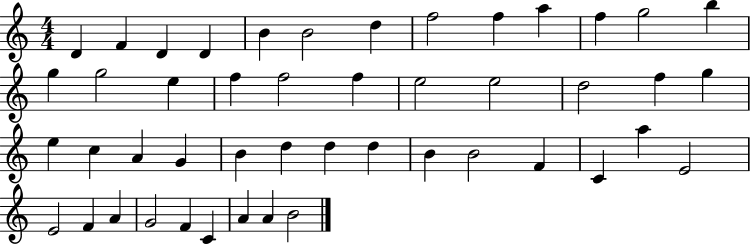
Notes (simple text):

D4/q F4/q D4/q D4/q B4/q B4/h D5/q F5/h F5/q A5/q F5/q G5/h B5/q G5/q G5/h E5/q F5/q F5/h F5/q E5/h E5/h D5/h F5/q G5/q E5/q C5/q A4/q G4/q B4/q D5/q D5/q D5/q B4/q B4/h F4/q C4/q A5/q E4/h E4/h F4/q A4/q G4/h F4/q C4/q A4/q A4/q B4/h